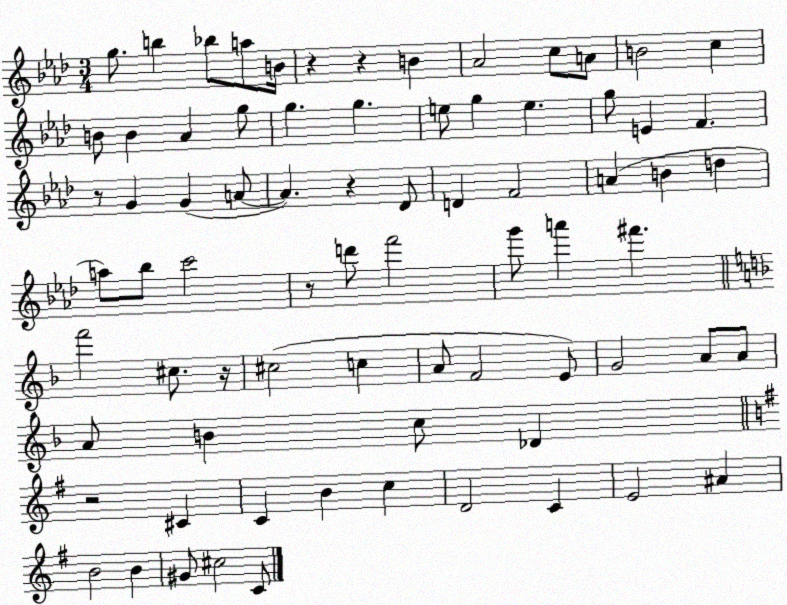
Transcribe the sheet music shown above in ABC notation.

X:1
T:
M:3/4
L:1/8
K:Ab
g3/2 =b2 _b =a =B/2 | z2 z2 =B2 | A4 c =A | =B4 c2 |
=B =B2 A2 g | g3 g3 | =e g2 =e3 | g =E2 F3 |
z G2 (G2 =A- | =A3) z2 D | =D2 F4 | (=A2 =B2 =d2 |
=a) b c'4 | z =d' f'4 | g' =a'2 ^f'3 ||
K:Dm
f'4 ^c3/2 z/2 | (^c4 =c2 | A F4 E) | G4 A A |
A =B2 c _D2 ||
K:G
z4 ^C2 | C2 B2 c2 | D4 C2 | E4 ^A2 |
B4 B2 | ^G ^c4 =C |]